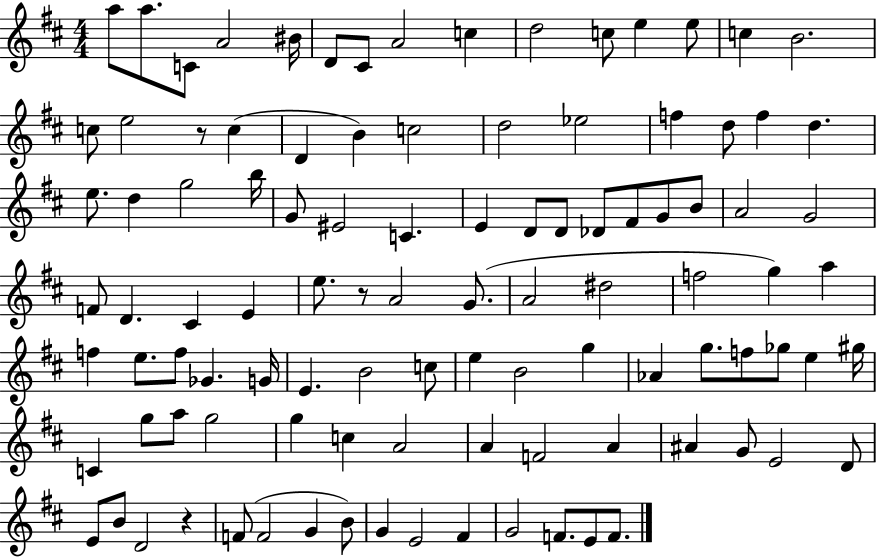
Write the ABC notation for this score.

X:1
T:
M:4/4
L:1/8
K:D
a a3/2 =C A4 ^B/2 | D C A4 =c2 | d4 =c e2 e | =c2 B6 |
=c e4 z (=c2 | D2 B2) =c4 | d4 _e4 | =f2 d =f2 d3 |
e3/2 d2 g4 b/2 | G ^E4 =C3 | E2 D D _D F G B | A4 G4 |
=F D3 C2 E2 | e3/2 z A4 (G3/2 | A4 ^d4 | =f4 g2) a2 |
=f2 e3/2 =f _G3 =G/2 | E3 B4 =c | e2 B4 g2 | _A2 g3/2 =f _g e2 ^g/2 |
=C2 g a g4 | g2 =c2 A4 | A2 =F4 A2 | ^A2 G E4 D |
E B D4 z2 | (=F =F4 G2 B) | G2 E4 F2 | G4 =F3/2 E =F3/2 |]